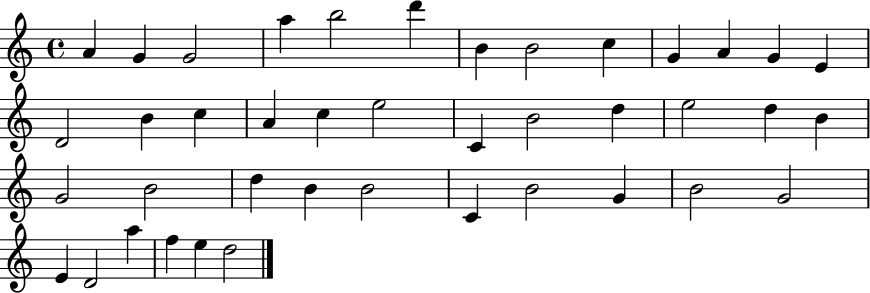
X:1
T:
M:C
L:1/8
K:C
A2 G2 G4 | a2 b4 d'2 | B2 B4 c2 | G2 A2 G2 E2 |
D4 B2 c2 | A2 c2 e4 | C2 B4 d2 | e4 d2 B2 |
G4 B4 | d2 B2 B4 | C2 B4 G2 | B4 G4 |
E2 D4 a2 | f2 e2 d4 |]